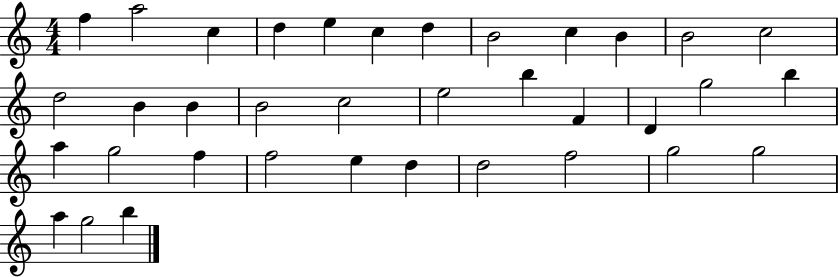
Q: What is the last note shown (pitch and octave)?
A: B5